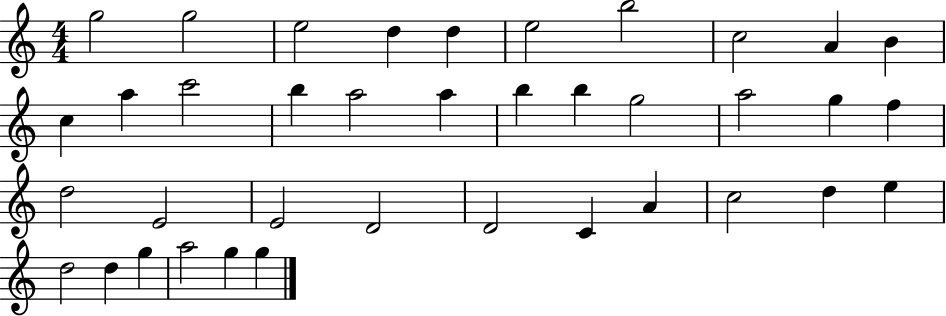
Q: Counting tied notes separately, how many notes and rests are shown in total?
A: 38